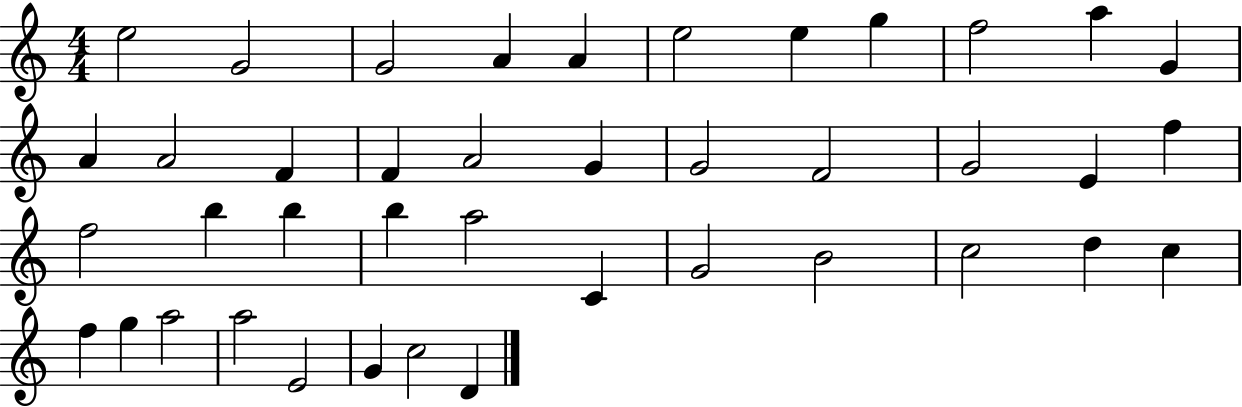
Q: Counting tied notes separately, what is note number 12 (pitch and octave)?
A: A4